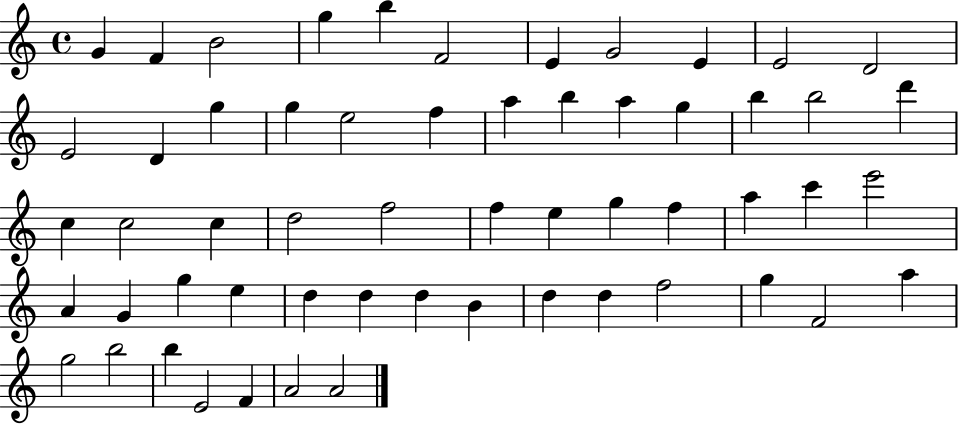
X:1
T:
M:C
L:1/8
K:C
G2 F2 B4 | g2 b2 F4 | E2 G4 E2 | E4 D4 |
E4 D2 g2 | g2 e4 f2 | a2 b2 a2 g2 | b2 b4 d'2 |
c2 c4 c2 | d4 f4 | f2 e2 g2 f2 | a2 c'2 e'4 |
A2 G2 g2 e2 | d2 d2 d2 B2 | d2 d2 f4 | g2 F4 a2 |
g4 b4 | b2 E4 F2 | A4 A4 |]